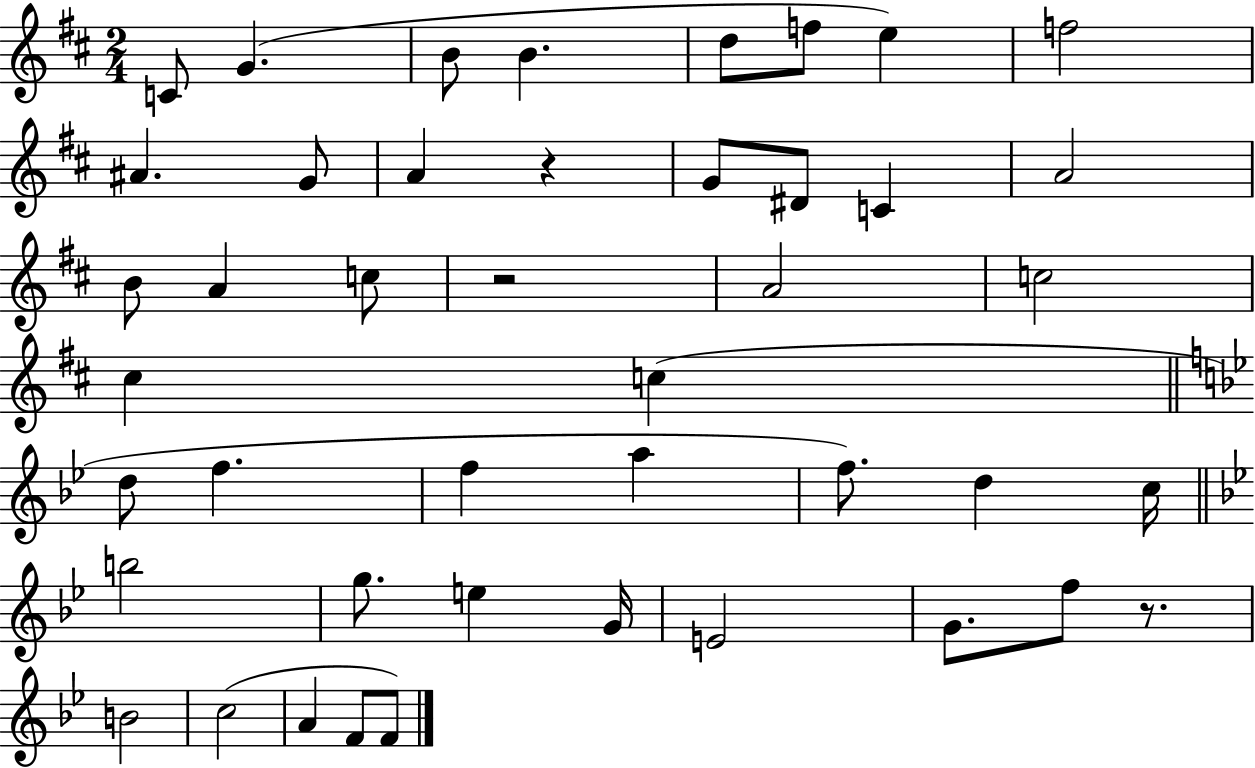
C4/e G4/q. B4/e B4/q. D5/e F5/e E5/q F5/h A#4/q. G4/e A4/q R/q G4/e D#4/e C4/q A4/h B4/e A4/q C5/e R/h A4/h C5/h C#5/q C5/q D5/e F5/q. F5/q A5/q F5/e. D5/q C5/s B5/h G5/e. E5/q G4/s E4/h G4/e. F5/e R/e. B4/h C5/h A4/q F4/e F4/e